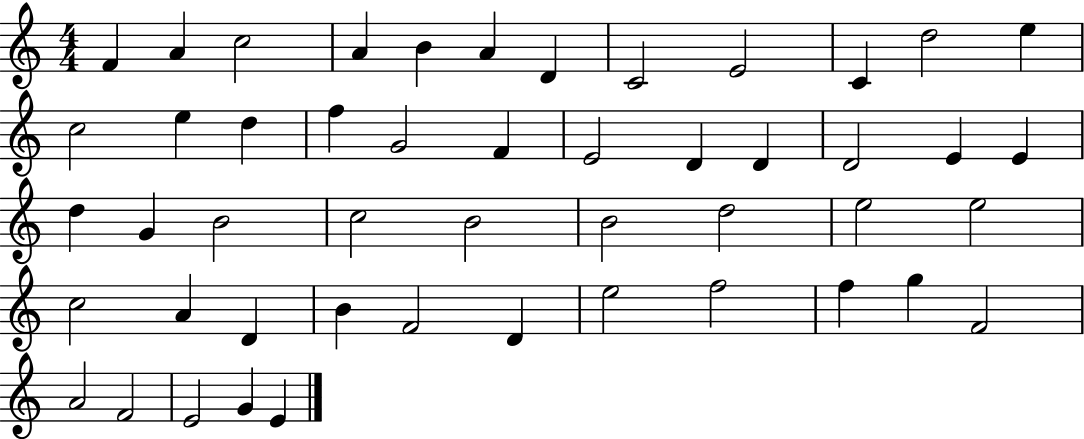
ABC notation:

X:1
T:
M:4/4
L:1/8
K:C
F2 A2 c4 | A2 B2 A2 D2 | C4 E4 | C2 d4 e2 |
c4 e2 d2 | f2 G4 F2 | E4 D2 D2 | D4 E2 E2 |
d2 G2 B4 | c4 B4 | B4 d4 | e4 e4 |
c4 A2 D2 | B2 F4 D2 | e4 f4 | f2 g2 F4 |
A4 F4 | E4 G2 E2 |]